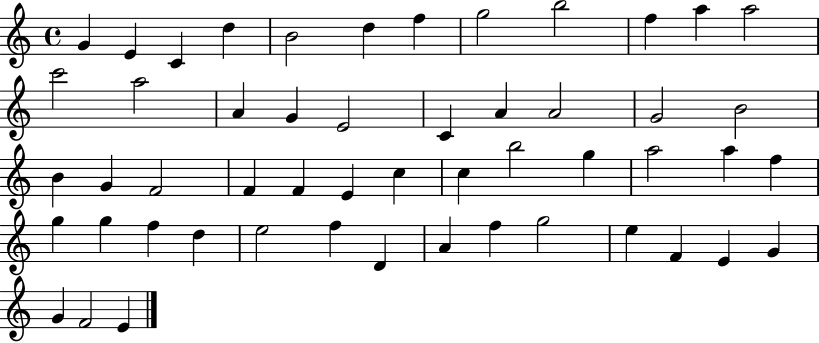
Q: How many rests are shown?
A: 0